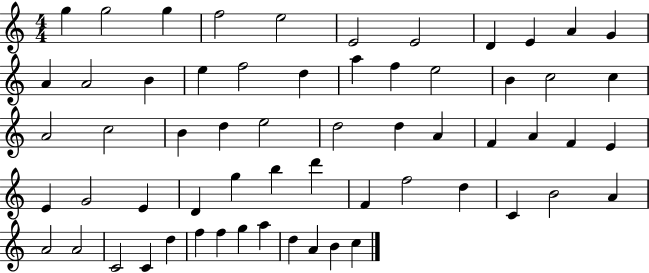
X:1
T:
M:4/4
L:1/8
K:C
g2 g4 g2 | f4 e4 | E4 E4 | D2 E2 A2 G2 |
A2 A4 B2 | e2 f4 d2 | a2 f2 e4 | B2 c4 c2 |
A4 c4 | B2 d2 e4 | d4 d2 A2 | F2 A2 F2 E2 |
E2 G4 E2 | D2 g2 b2 d'2 | F2 f4 d2 | C2 B4 A2 |
A4 A4 | C4 C2 d2 | f2 f2 g2 a2 | d2 A2 B2 c2 |]